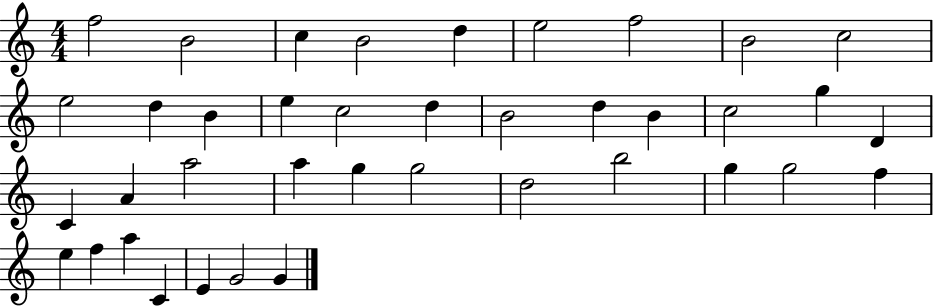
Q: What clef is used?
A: treble